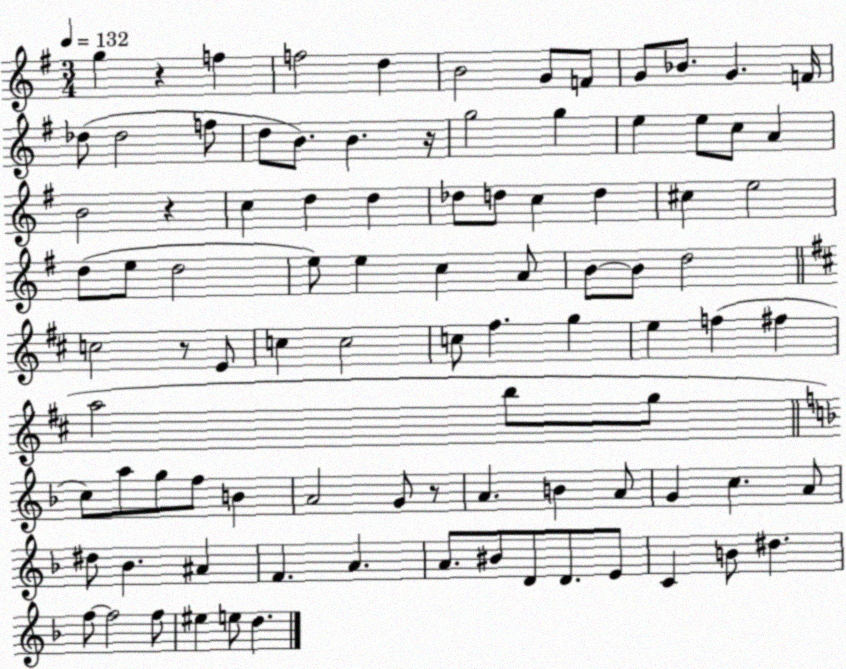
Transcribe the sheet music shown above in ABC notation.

X:1
T:
M:3/4
L:1/8
Q:1/4=132
K:G
g2 z2 =f2 | =f4 d2 | B4 G =F | G _B3/2 G3 =F/2 |
(_d _d4 =f | d B3/2) B3 z/2 | g4 g2 | e2 e c A2 |
B4 z2 | c2 d2 d2 | _d =d c2 =d2 | ^c2 e4 |
(d e d4 | e) e2 c2 A | B- B d4 ||
K:Bm
=c4 z E | =c2 =c4 | =c f3 g2 | e2 (=f2 ^f2 |
a4 b g ||
K:F
c) a g f =B2 | A4 G z | A3 =B2 A | G2 c3 A |
^d B3 ^A2 | F3 A3 | A3/2 ^B D D3/2 E | C2 =B ^d3 |
f- f4 f | ^e2 =e d3 |]